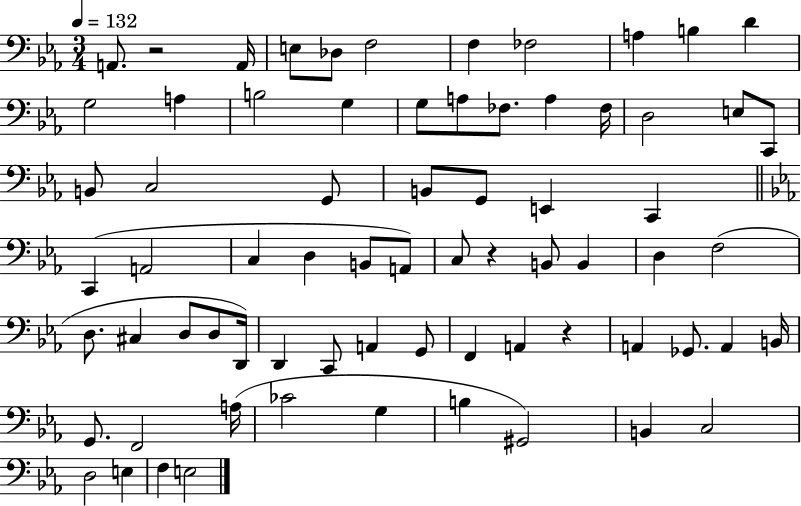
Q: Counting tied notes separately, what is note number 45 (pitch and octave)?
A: D2